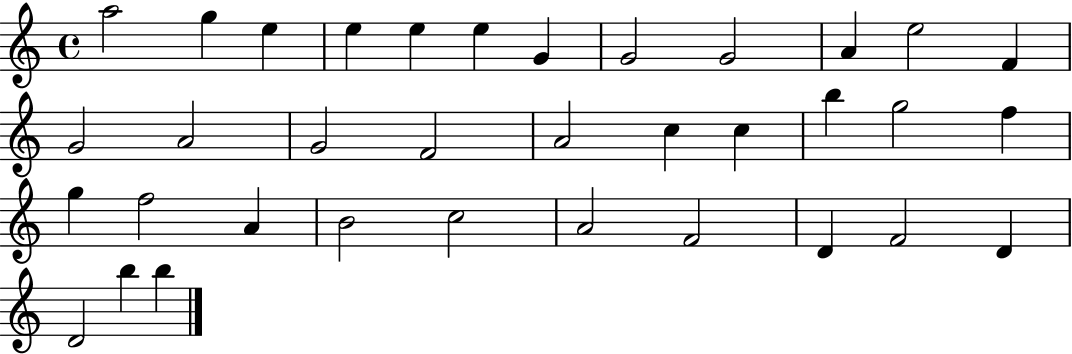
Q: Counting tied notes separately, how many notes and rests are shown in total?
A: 35